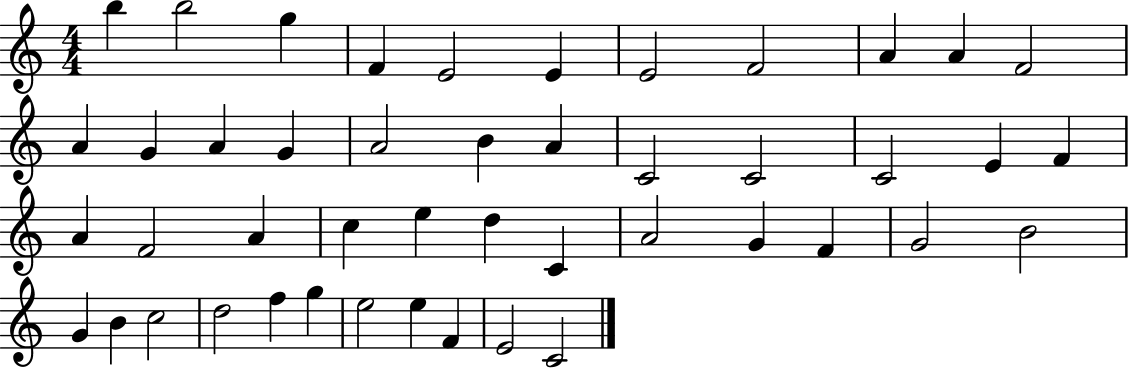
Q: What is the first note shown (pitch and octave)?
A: B5